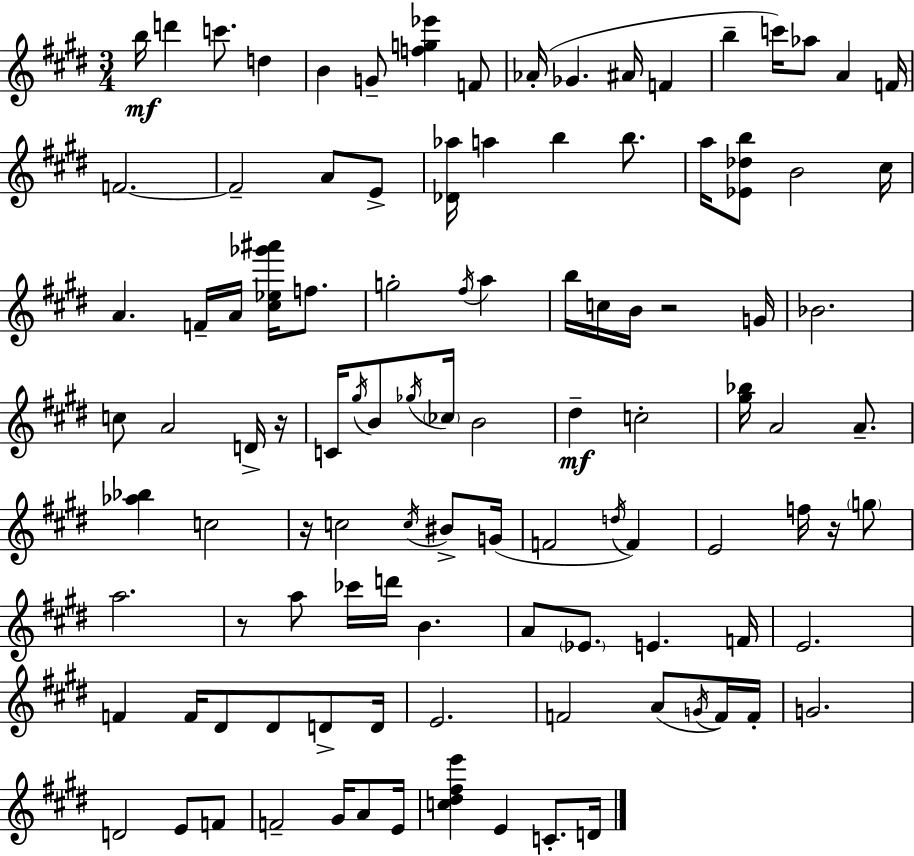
{
  \clef treble
  \numericTimeSignature
  \time 3/4
  \key e \major
  b''16\mf d'''4 c'''8. d''4 | b'4 g'8-- <f'' g'' ees'''>4 f'8 | aes'16-.( ges'4. ais'16 f'4 | b''4-- c'''16) aes''8 a'4 f'16 | \break f'2.~ | f'2-- a'8 e'8-> | <des' aes''>16 a''4 b''4 b''8. | a''16 <ees' des'' b''>8 b'2 cis''16 | \break a'4. f'16-- a'16 <cis'' ees'' ges''' ais'''>16 f''8. | g''2-. \acciaccatura { fis''16 } a''4 | b''16 c''16 b'16 r2 g'16 | bes'2. | \break c''8 a'2 d'16-> r16 | c'16 \acciaccatura { gis''16 } b'8 \acciaccatura { ges''16 } \parenthesize ces''16 b'2 | dis''4--\mf c''2-. | <gis'' bes''>16 a'2 a'8.-- | \break <aes'' bes''>4 c''2 | r16 c''2 \acciaccatura { c''16 } bis'8-> g'16( | f'2 \acciaccatura { d''16 } f'4) | e'2 f''16 r16 \parenthesize g''8 | \break a''2. | r8 a''8 ces'''16 d'''16 b'4. | a'8 \parenthesize ees'8. e'4. f'16 | e'2. | \break f'4 f'16 dis'8 dis'8 d'8-> d'16 | e'2. | f'2 a'8( \acciaccatura { g'16 } f'16) f'16-. | g'2. | \break d'2 e'8 f'8 | f'2-- gis'16 a'8 e'16 | <c'' dis'' fis'' e'''>4 e'4 c'8.-. d'16 | \bar "|."
}